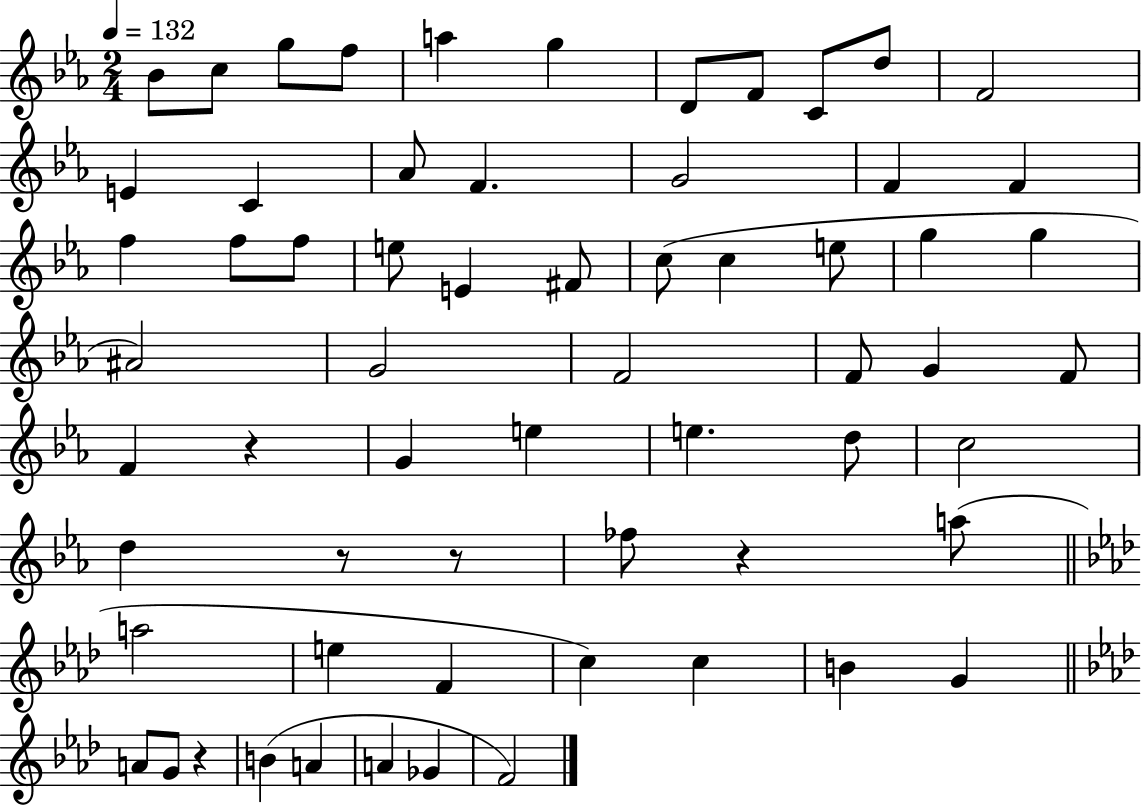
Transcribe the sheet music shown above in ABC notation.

X:1
T:
M:2/4
L:1/8
Q:1/4=132
K:Eb
B c g f | =a2 g2 | D F C d | F4 |
=E2 C2 | A F3 | G4 | F2 F2 |
f2 f f | =e =E2 ^F | (c c2 =e | g2 g2 |
^A4) | G4 | F4 | F G2 F |
F2 z2 | G2 =e2 | =e3 d | c4 |
d2 z z | _f z2 (=a ||
K:Fm
=a4 | =e2 F2 | c2) c2 | =B2 G2 ||
K:Fm
=A G z2 | (=B2 =A2 | =A2 _G2 | F4) |]